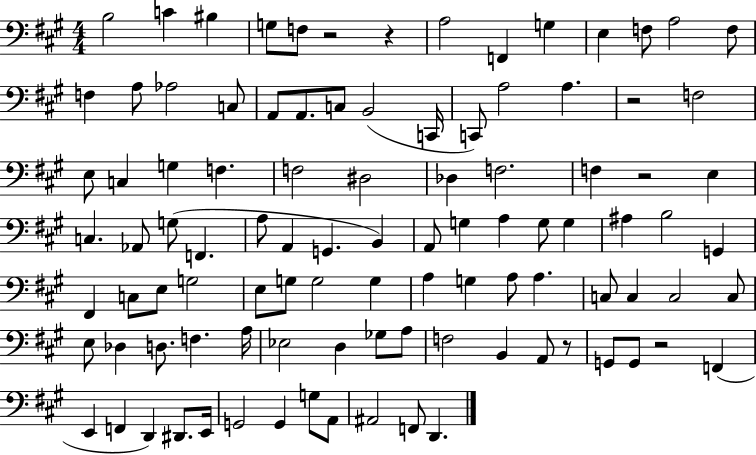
B3/h C4/q B#3/q G3/e F3/e R/h R/q A3/h F2/q G3/q E3/q F3/e A3/h F3/e F3/q A3/e Ab3/h C3/e A2/e A2/e. C3/e B2/h C2/s C2/e A3/h A3/q. R/h F3/h E3/e C3/q G3/q F3/q. F3/h D#3/h Db3/q F3/h. F3/q R/h E3/q C3/q. Ab2/e G3/e F2/q. A3/e A2/q G2/q. B2/q A2/e G3/q A3/q G3/e G3/q A#3/q B3/h G2/q F#2/q C3/e E3/e G3/h E3/e G3/e G3/h G3/q A3/q G3/q A3/e A3/q. C3/e C3/q C3/h C3/e E3/e Db3/q D3/e. F3/q. A3/s Eb3/h D3/q Gb3/e A3/e F3/h B2/q A2/e R/e G2/e G2/e R/h F2/q E2/q F2/q D2/q D#2/e. E2/s G2/h G2/q G3/e A2/e A#2/h F2/e D2/q.